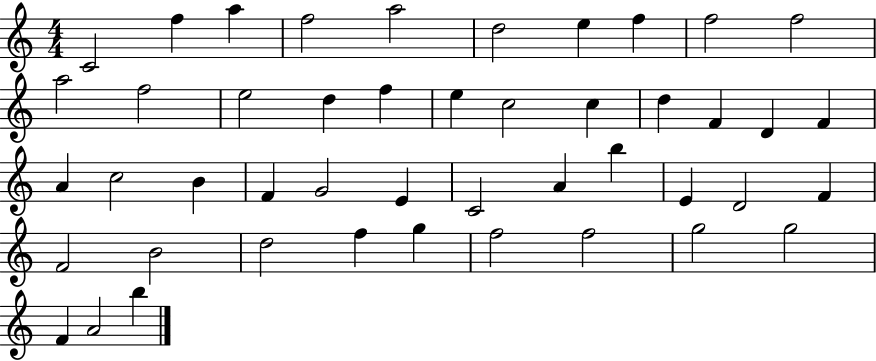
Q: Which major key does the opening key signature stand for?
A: C major